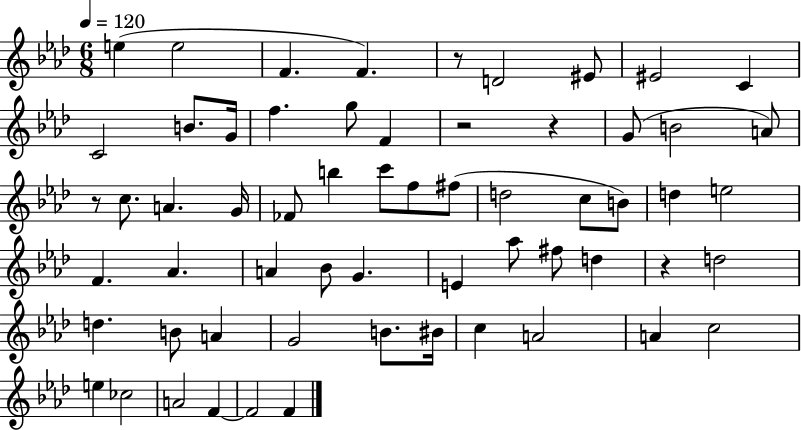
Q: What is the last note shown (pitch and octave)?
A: F4